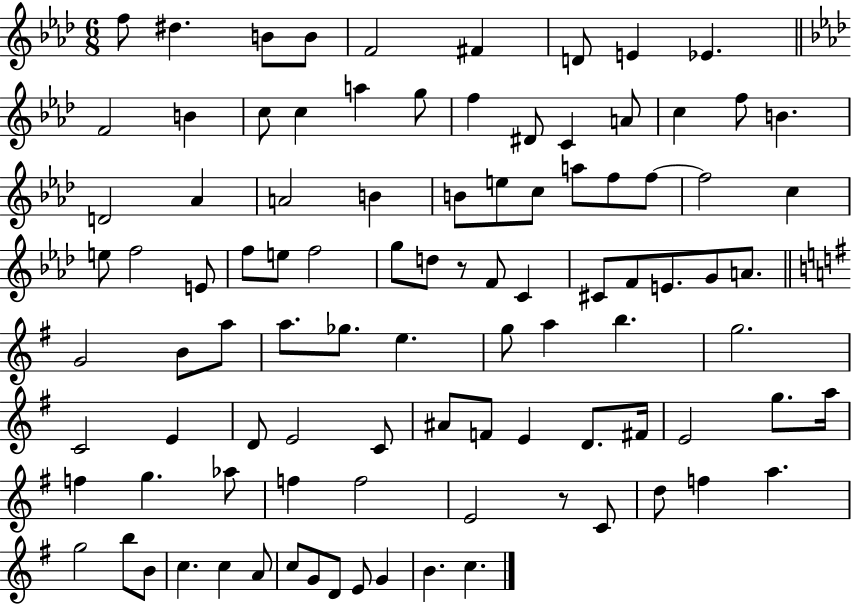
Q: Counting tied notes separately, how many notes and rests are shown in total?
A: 97